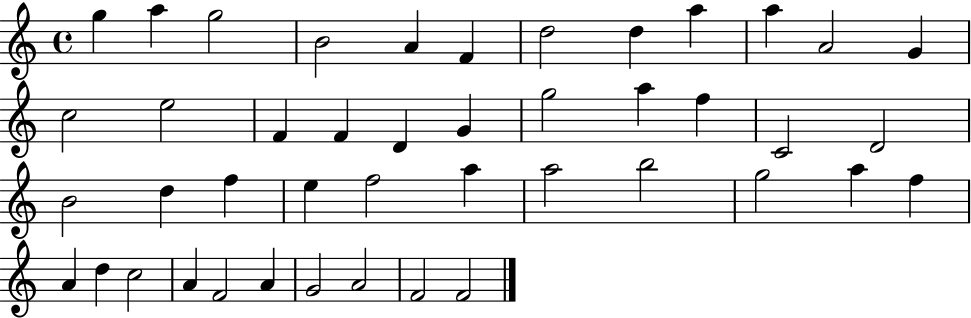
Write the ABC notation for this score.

X:1
T:
M:C
L:1/8
K:C
g2 a2 g4 | B4 A2 F2 | d4 d2 a2 | a2 A4 G2 |
c4 e4 | F2 F2 D2 G2 | g4 a2 f2 | C4 D4 |
B4 d2 f2 | e2 f4 a2 | a4 b4 | g4 a2 f2 |
A2 d2 c4 | A2 F4 A2 | G4 A4 | F4 F4 |]